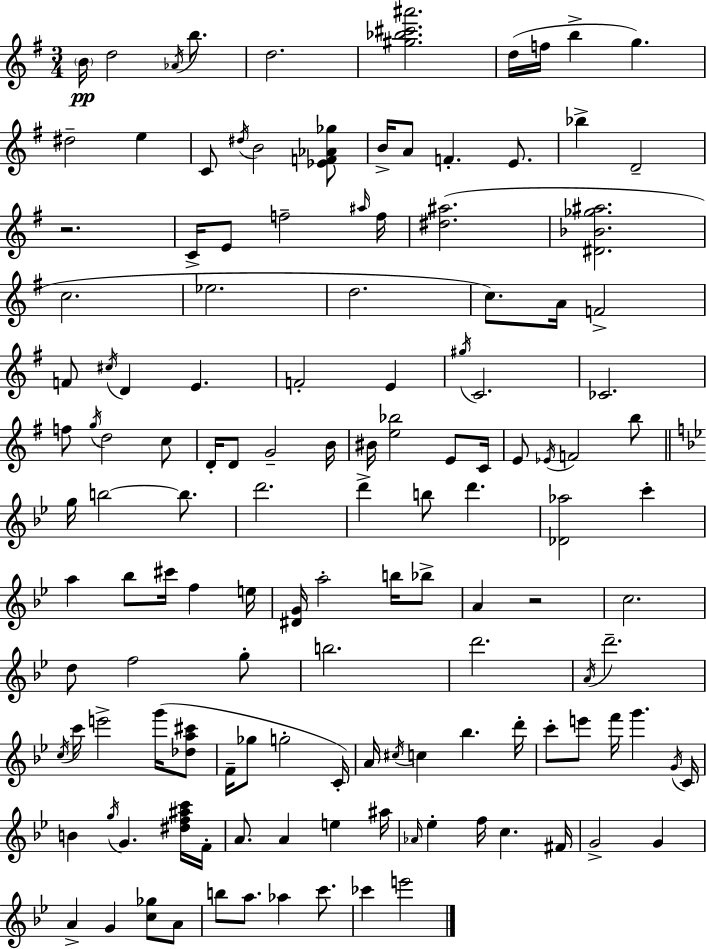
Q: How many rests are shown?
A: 2